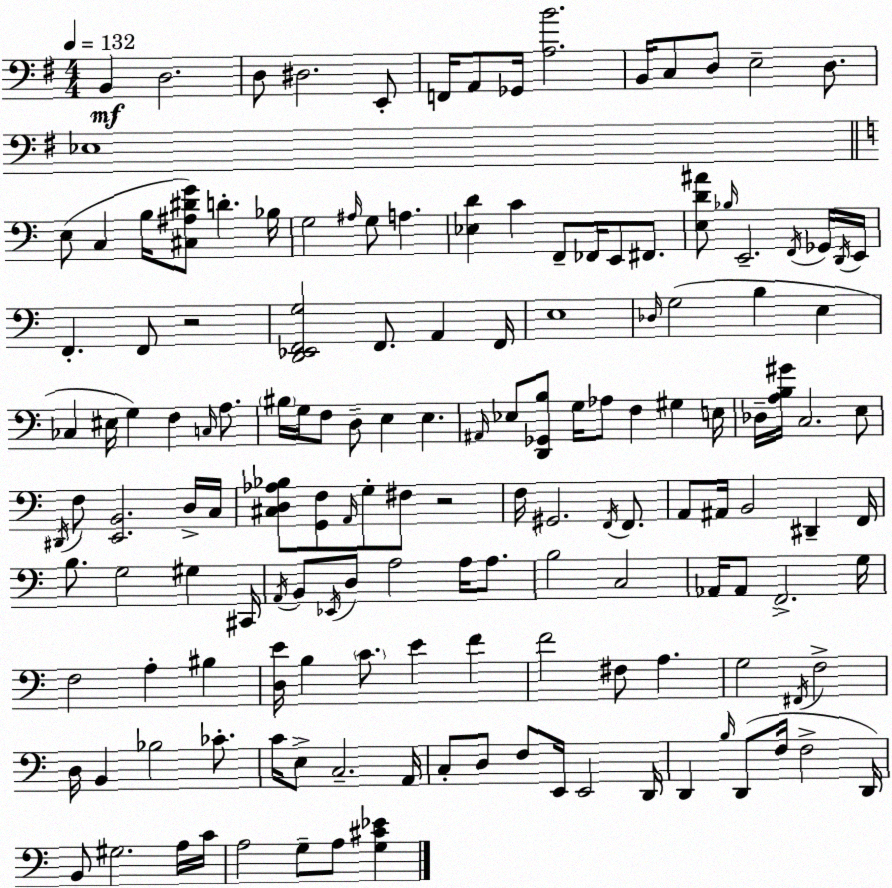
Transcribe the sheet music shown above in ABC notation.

X:1
T:
M:4/4
L:1/8
Q:1/4=132
K:Em clef=bass
!mf!B,,2 D,6 | D, ^D,6 .E,, | =F,,/2 A,, _G,,/2 [A,B]6 | B,,/2 C, D, !tenuto!E,4 D,3/2 |
_E,8 ||
K:C clef=bass
(E, C,2 B,/2 [^C,^A,^DG]) .=D3 _B,/2 | G,4 {^A,/2} G, =A,3 | [_E,D]2 C2 !tenuto!F,, _F,,/2 =E,, ^F,,3/2 | [E,D^A] {_B,/2} !tenuto!E,,6 {/F,,/2} _G,,/2 {/D,,/2} E,,/2 |
.F,,3 F,, z4 | [D,,_E,,F,,G,]4 F,,3/2 A,,2 F,,/2 | E,8 | {_D,/2} (G,4 B,2 E,2 |
_C,2 ^E,/2 G,2) F,2 {=C,/2} A,3/2 | ^B,/2 G,/2 F, !tenuto!D, E,2 E,3 | {^A,,/2} _E, [D,,_G,,B,] =G,/2 _A, F,2 ^G,2 =E,/2 | !tenuto!_D,/2 [A,B,^G]/2 C,6 E, |
{/^D,,/2} F, [E,,B,,]6 !accent!=D,/2 C,/2 | [^C,D,_A,_B,] [G,,F,] {=A,,/2} .G, ^F, z4 | F,/2 ^G,,6 {/F,,/2} F,,3/2 | A,, ^A,,/2 B,,4 !tenuto!^D,,2 F,,/2 |
B,3/2 G,4 ^G,2 ^C,,/2 | {/A,,/2} B,, {/_E,,/2} D, A,4 A,/2 A,3/2 | B,4 C,4 | _A,,/2 _A,, !accent!F,,6 G,/2 |
F,4 .A,2 ^B,2 | [D,E]/2 B,2 C3/2 E2 F2 | F4 ^F, A,3 | G,4 {/^F,,/2} !accent!=F,4 |
D,/2 B,,2 _B,4 ._C3/2 | C/2 !accent!E, !tenuto!C,6 A,,/2 | .C, D, F, E,,/2 E,,4 D,,/2 | D,,2 {B,/2} (D,, F,/2 !accent!F,4 D,,/2) |
B,, ^G,6 A,/2 C/2 | A,4 !tenuto!G, A, [G,^C_E]2 |]